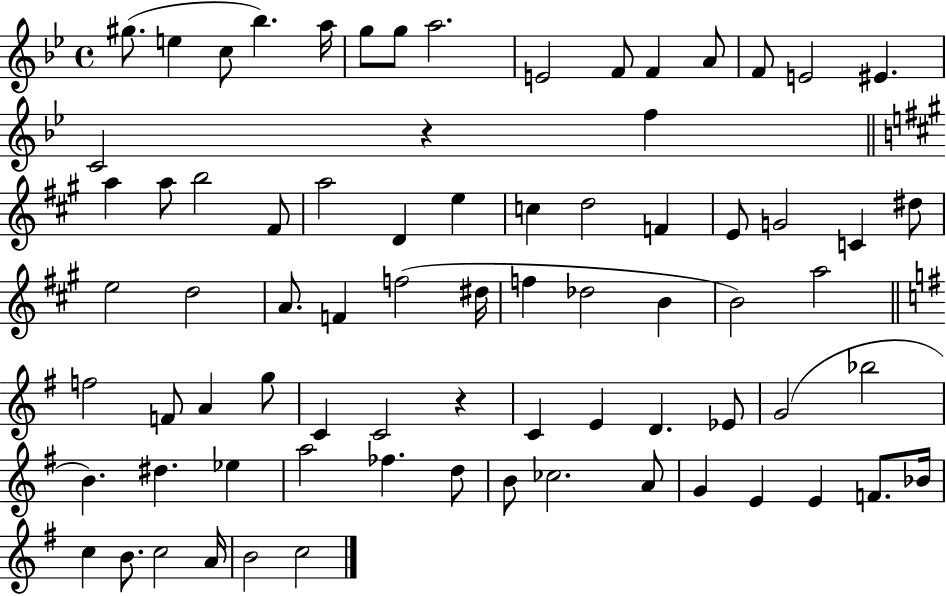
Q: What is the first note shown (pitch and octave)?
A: G#5